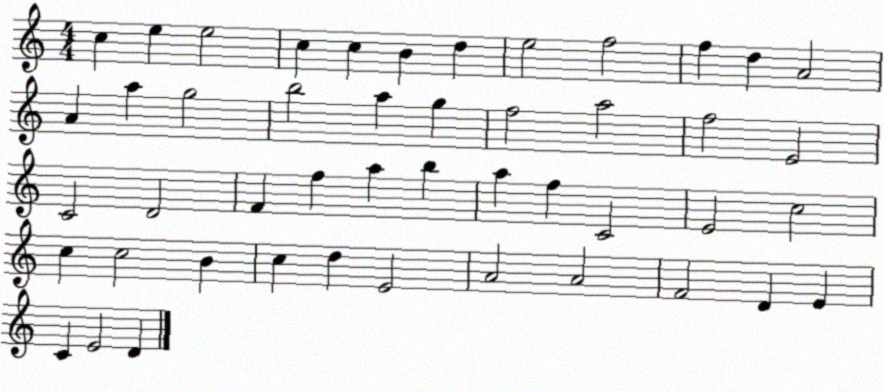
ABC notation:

X:1
T:
M:4/4
L:1/8
K:C
c2 e2 e4 | c2 c2 B2 d2 | e4 f4 | f2 d2 A4 |
A2 a2 g4 | b4 a2 g2 | f4 a4 | f4 E4 |
C4 D4 | F2 f2 a2 b2 | a2 f2 C4 | E4 c4 |
c2 c4 B2 | c2 d2 E4 | A4 A4 | F4 D2 E2 |
C2 E4 D2 |]